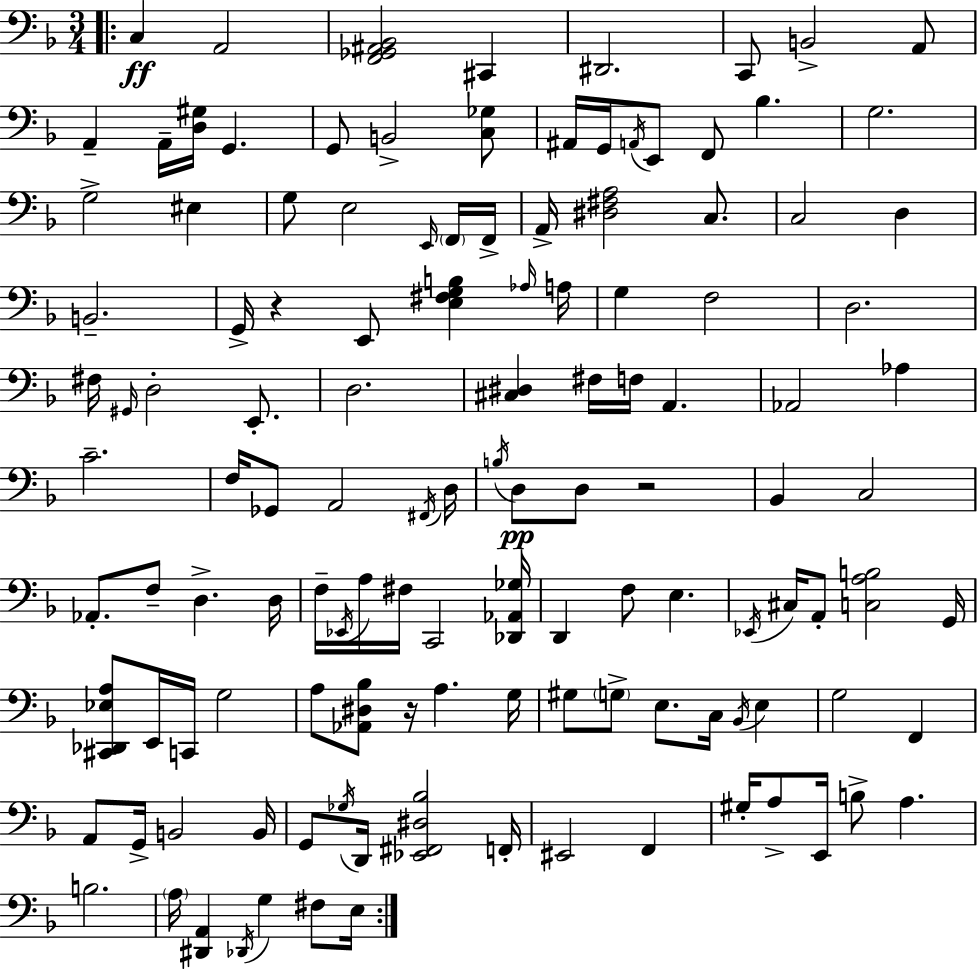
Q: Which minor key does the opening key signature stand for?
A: D minor